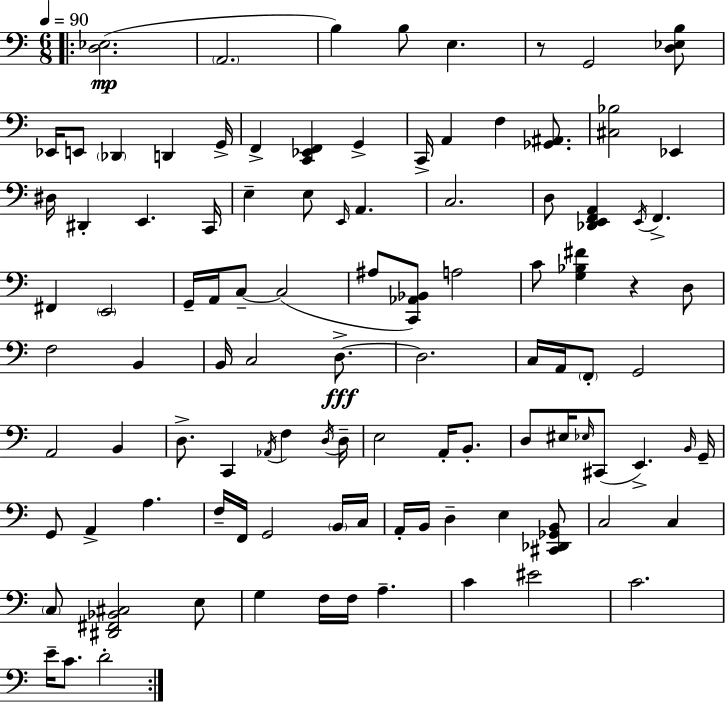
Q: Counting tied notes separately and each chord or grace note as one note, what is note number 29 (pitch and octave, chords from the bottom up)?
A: A2